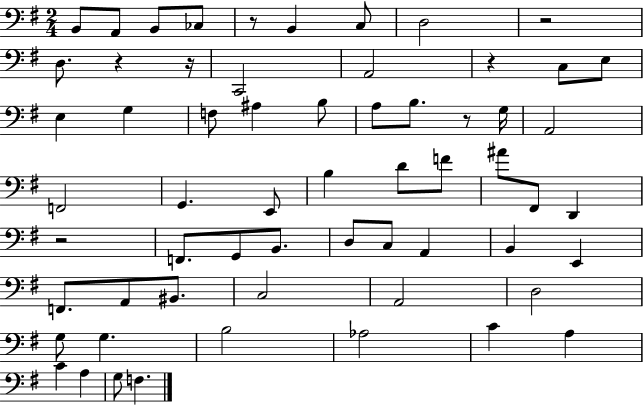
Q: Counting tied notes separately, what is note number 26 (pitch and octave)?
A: D4